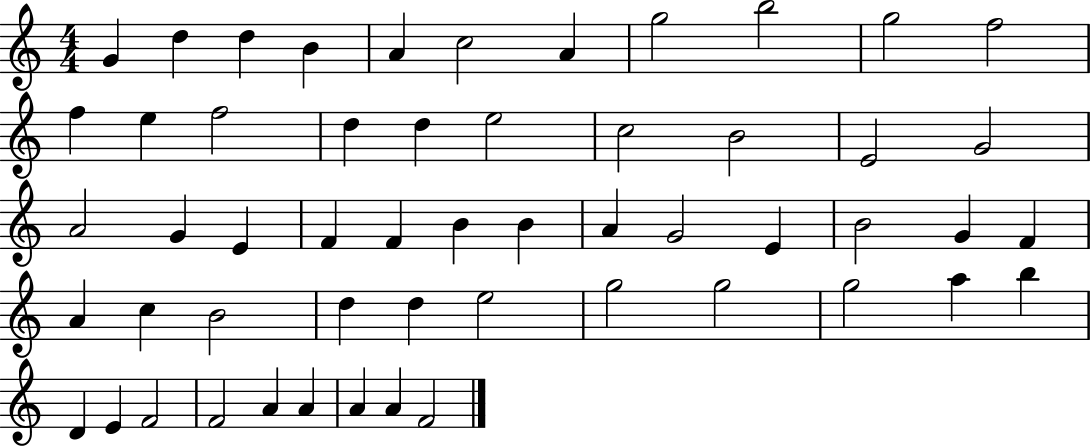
{
  \clef treble
  \numericTimeSignature
  \time 4/4
  \key c \major
  g'4 d''4 d''4 b'4 | a'4 c''2 a'4 | g''2 b''2 | g''2 f''2 | \break f''4 e''4 f''2 | d''4 d''4 e''2 | c''2 b'2 | e'2 g'2 | \break a'2 g'4 e'4 | f'4 f'4 b'4 b'4 | a'4 g'2 e'4 | b'2 g'4 f'4 | \break a'4 c''4 b'2 | d''4 d''4 e''2 | g''2 g''2 | g''2 a''4 b''4 | \break d'4 e'4 f'2 | f'2 a'4 a'4 | a'4 a'4 f'2 | \bar "|."
}